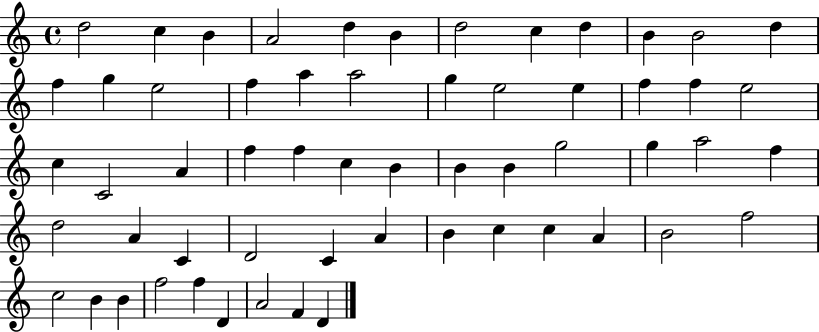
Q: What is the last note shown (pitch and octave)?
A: D4